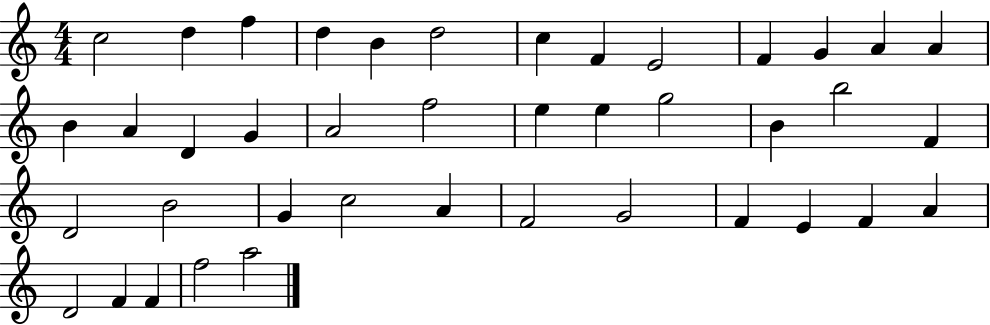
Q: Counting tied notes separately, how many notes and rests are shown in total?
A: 41